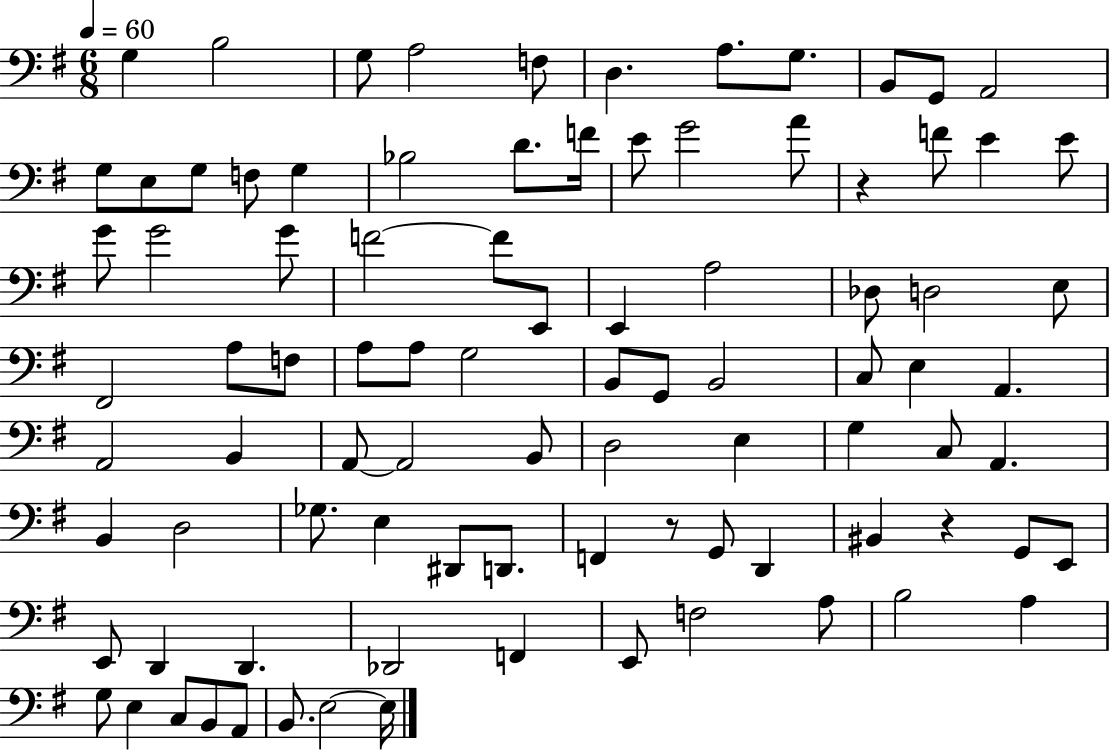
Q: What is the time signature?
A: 6/8